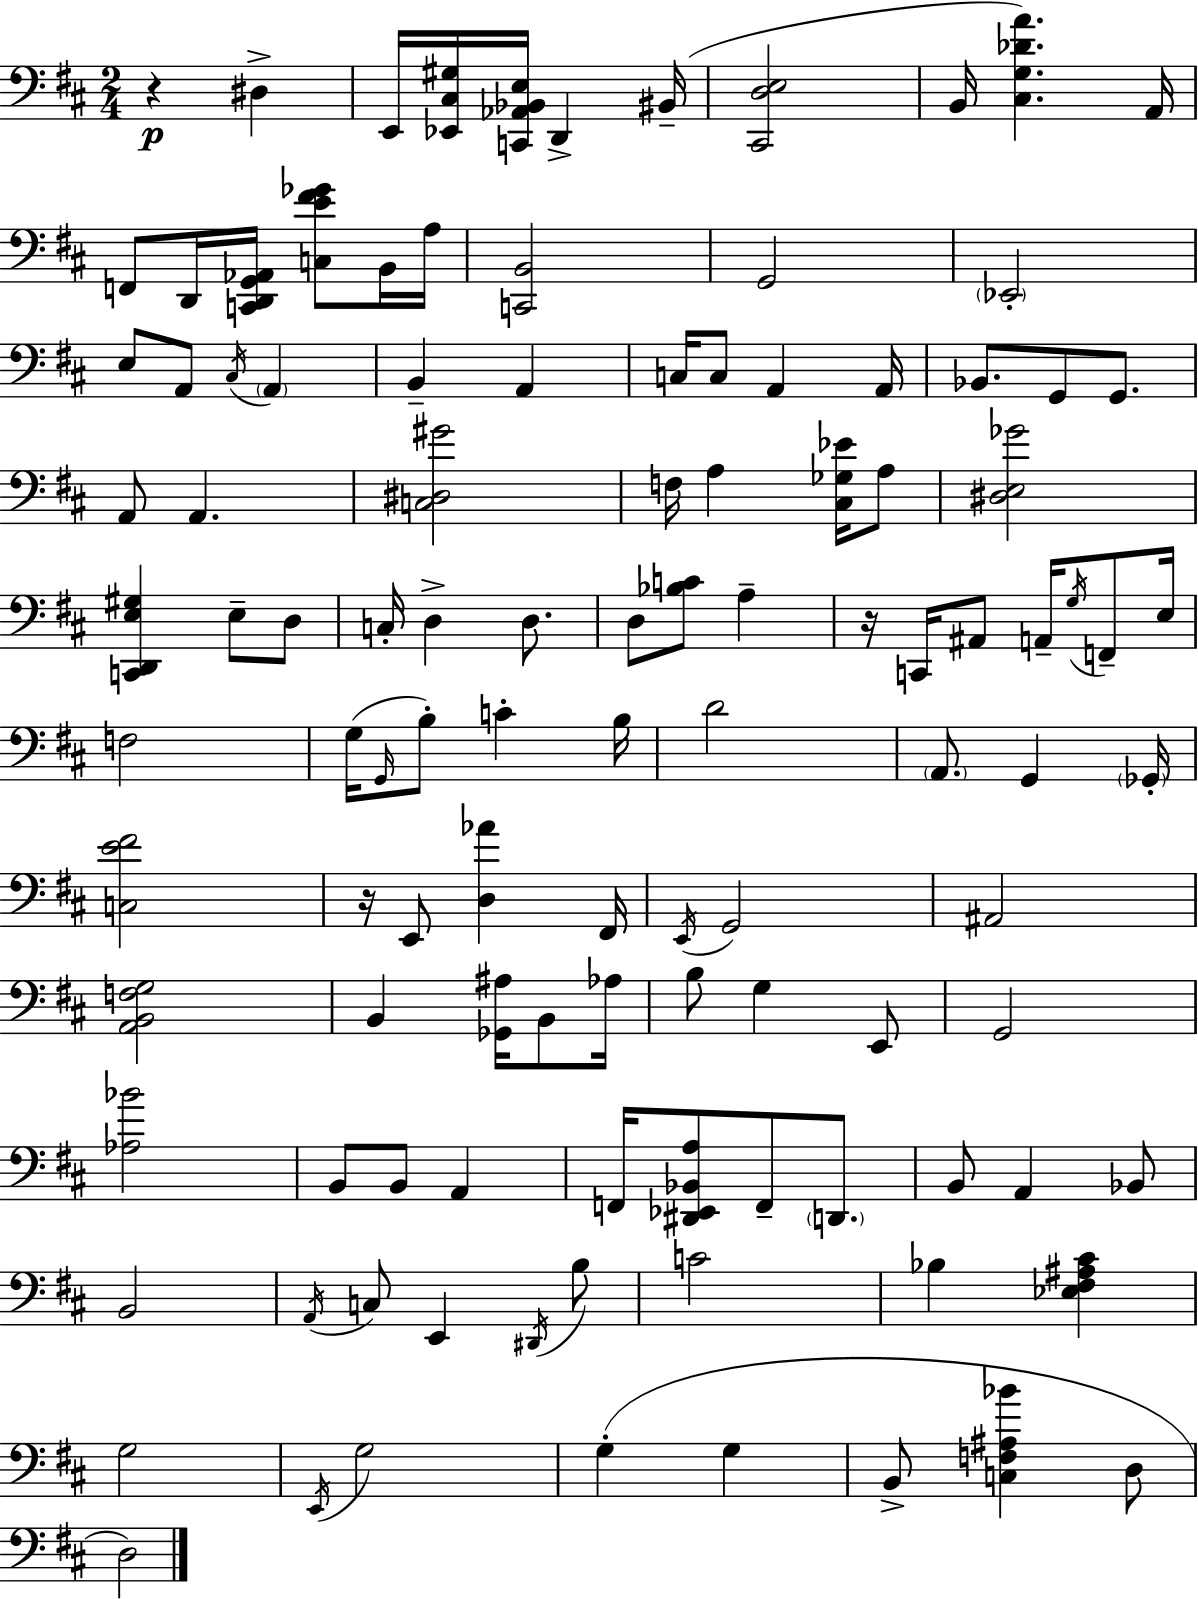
X:1
T:
M:2/4
L:1/8
K:D clef=bass
!p!z2 !accent!^D,2 | E,,/2 [_E,,C,^G,]/2 [=C,,_A,,_B,,=E,]/2 !accent!D,,2 (!tenuto!^B,,/2 | [C,,D,E,]4 | B,,/2 [C,G,_DA]3) A,,/2 |
=F,, D,,/2 [=C,,D,,G,,_A,,]/2 [=C,E^F_G] B,,/2 =A,/2 | [=C,,B,,]4 | G,,4 | ._E,,4 |
E, A,, {/C,/2} A,,2 | !tenuto!B,,2 A,,2 | =C,/2 =C, A,,2 A,,/2 | _B,,3/2 G,, G,,3/2 |
A,, A,,3 | [=C,^D,^G]4 | =F,/2 A,2 [C,_G,_E]/2 A, | [^D,E,_G]4 |
[=C,,D,,E,^G,]2 !tenuto!E, D, | .=C,/2 !accent!D,2 D,3/2 | D, [_B,=C] !tenuto!A,2 | z/2 =C,,/2 ^A,, !tenuto!=A,,/2 {/G,/2} !tenuto!=F,, E,/2 |
=F,4 | (G,/2 {G,,/2} .B,) .=C2 B,/2 | D4 | A,,3/2 G,,2 ._G,,/2 |
[=C,EF]4 | z/2 E,, [D,_A]2 F,,/2 | {/E,,/2} G,,4 | ^A,,4 |
[A,,B,,=F,G,]4 | B,,2 [_G,,^A,]/2 B,, _A,/2 | B, G,2 E,, | G,,4 |
[_A,_B]4 | B,, B,, A,,2 | =F,,/2 [^D,,_E,,_B,,A,] !tenuto!=F,, =D,,3/2 | B,, A,,2 _B,, |
B,,4 | {/A,,/2} =C, E,,2 {/^D,,/2} B, | =C4 | _B,2 [_E,F,^A,C]2 |
G,4 | {/E,,/2} G,4 | (.G,2 G,2 | !accent!B,, [=C,=F,^A,_B]2 D, |
D,4) |]